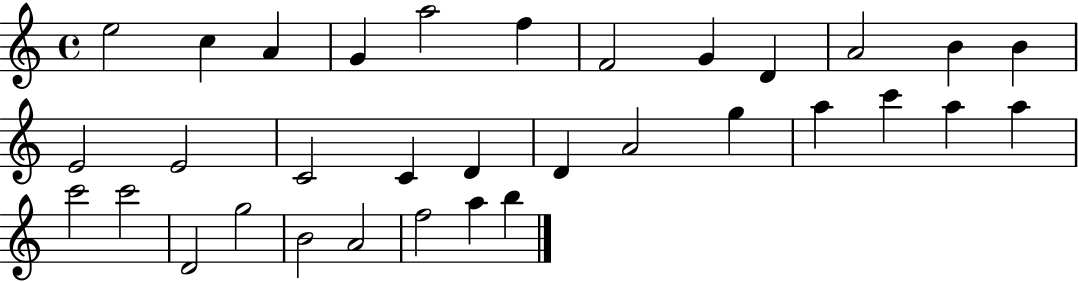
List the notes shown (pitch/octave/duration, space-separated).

E5/h C5/q A4/q G4/q A5/h F5/q F4/h G4/q D4/q A4/h B4/q B4/q E4/h E4/h C4/h C4/q D4/q D4/q A4/h G5/q A5/q C6/q A5/q A5/q C6/h C6/h D4/h G5/h B4/h A4/h F5/h A5/q B5/q